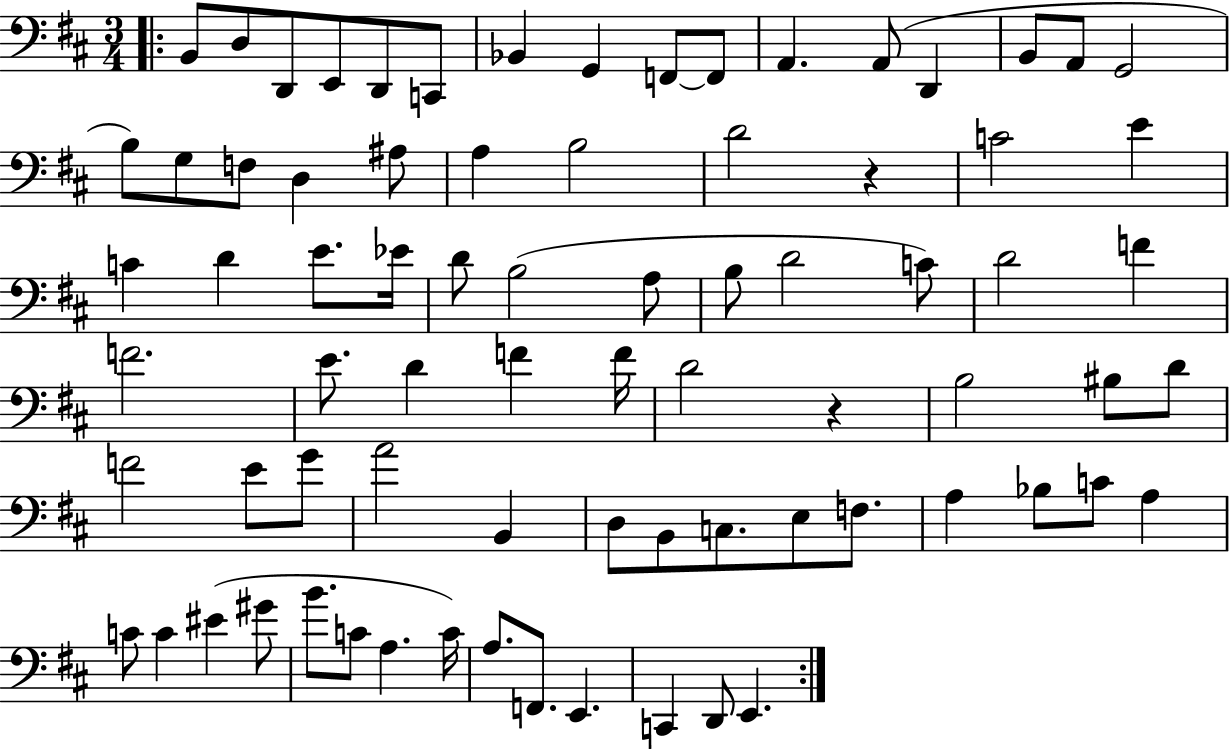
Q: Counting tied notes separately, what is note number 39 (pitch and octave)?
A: F4